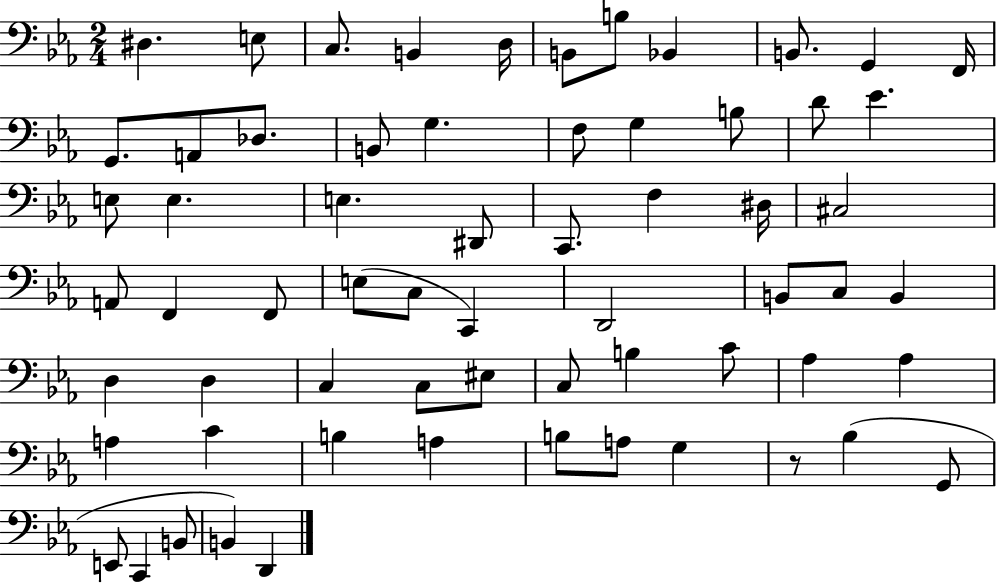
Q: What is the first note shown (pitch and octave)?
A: D#3